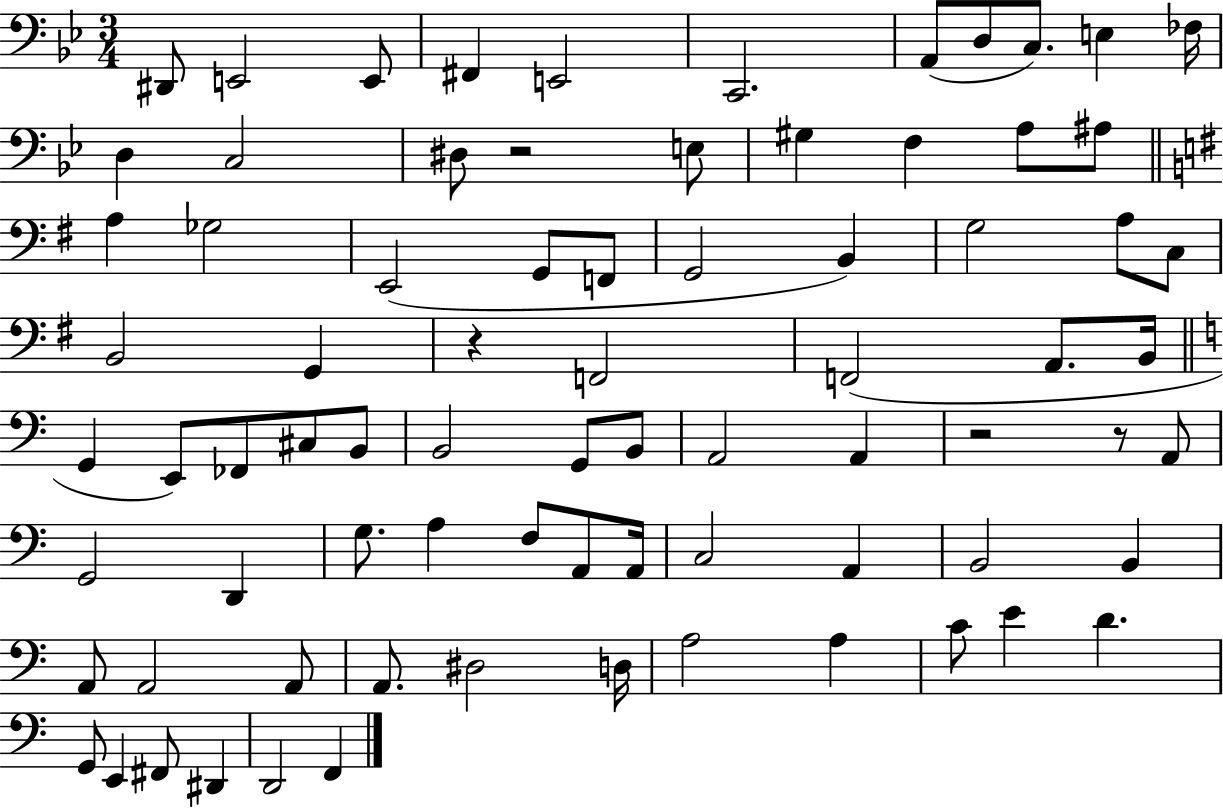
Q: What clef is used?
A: bass